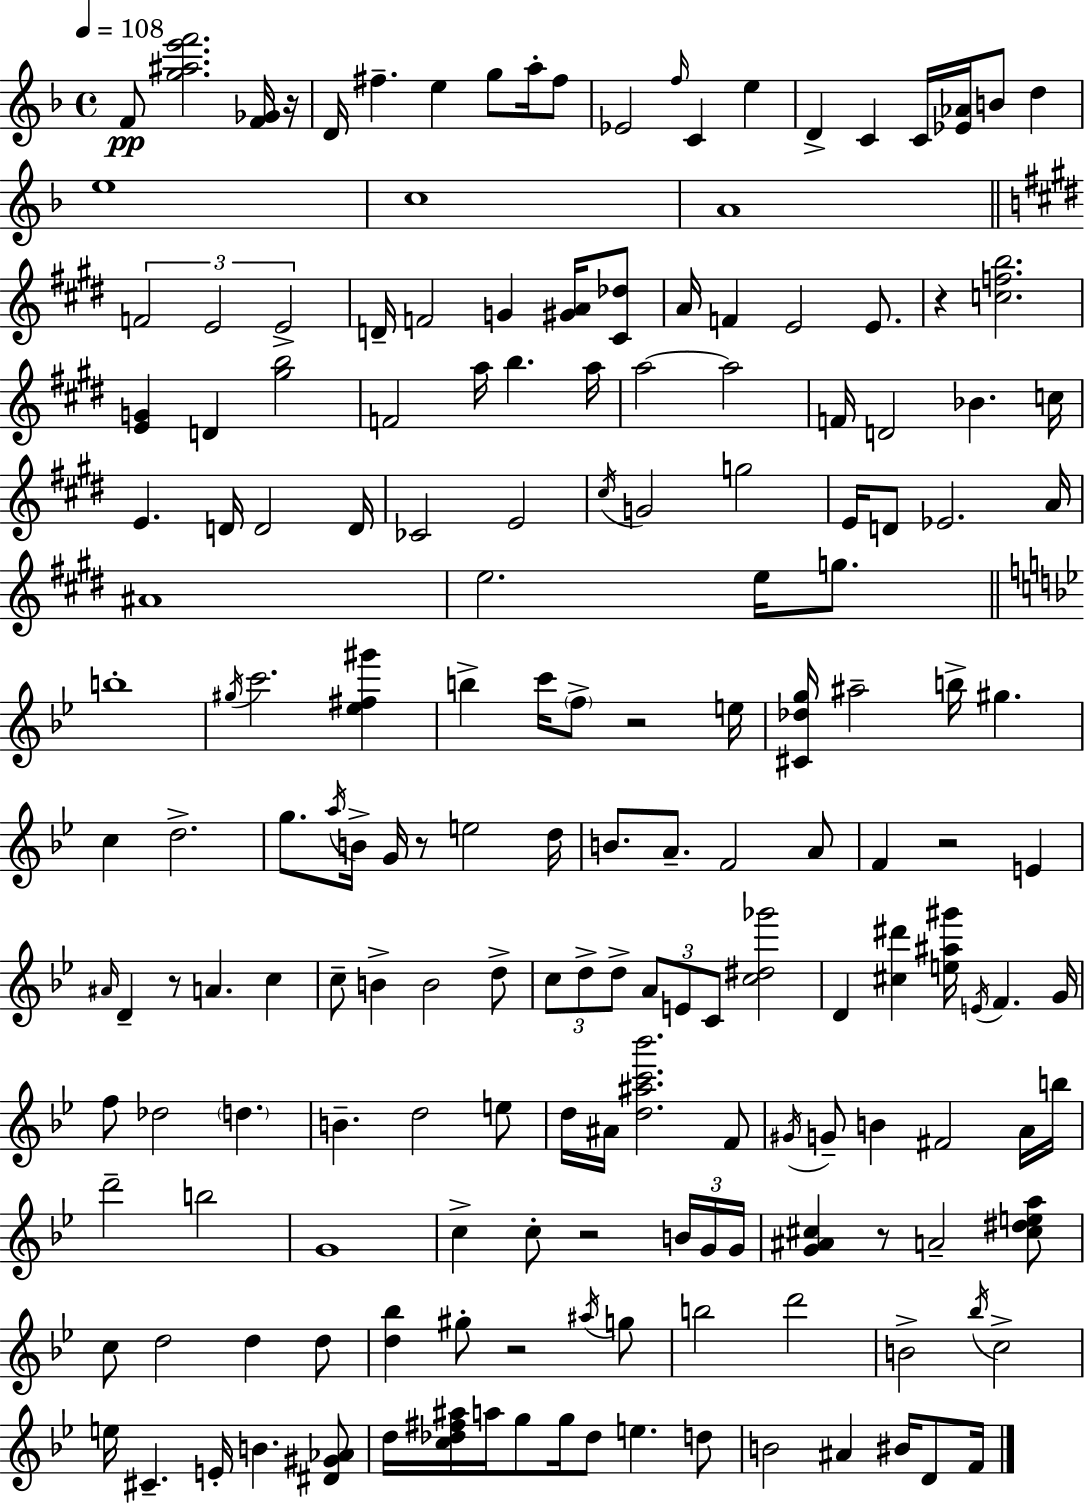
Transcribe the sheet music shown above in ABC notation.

X:1
T:
M:C
L:1/8
Q:1/4=108
K:Dm
!pp!F [g^ae'f']6 [F_G]/2 z/2 | D/2 !tenuto!^f3 e2 g .a/2 ^f | _E4 {f/2} C2 =e2 | !accent!D2 C2 C/2 [_E_A]/2 =B d2 |
e8 | c8 | A8 ||
K:E
(3=F4 E4 !accent!E4 | !tenuto!=D/2 =F4 =G2 [^GA]/2 [C_d] | A/2 =F2 E4 E3/2 | z2 [=c=fb]6 |
[E=G]2 =D2 [^gb]4 | =F4 a/2 b3 a/2 | a4- a4 | =F/2 =D4 _B3 =c/2 |
E3 =D/2 =D4 =D/2 | _C4 E4 | {/c/2} =G4 =g4 | E/2 =D _E6 A/2 |
^A8 | e6 e/2 =g3/2 ||
K:Bb
.=b8 | {/^g/2} c'6 [e^f^g']2 | !accent!=b2 c'/2 !accent!f z4 =e/2 | [^C_dg]/2 !tenuto!^a4 !accent!=b/2 ^g3 |
c2 !accent!d6 | g3/2 {/a/2} !accent!=B/2 G/2 z =e4 d/2 | =B3/2 !tenuto!A3/2 F4 A | F2 z4 =E2 |
{^A/2} !tenuto!D2 z =A3 c2 | !tenuto!c !accent!=B2 =B4 !accent!d | (3c !accent!d !accent!d (3A =E C [c^d_g']4 | D2 [^c^d']2 [=e^a^g']/2 {/=E/2} F3 =G/2 |
f _d4 =d3 | !tenuto!=B3 d4 =e | d/2 ^A/2 [d^ac'b']6 F | {/^G/2} !tenuto!=G =B2 ^F4 A/2 =b/2 |
!tenuto!d'4 =b4 | G8 | !accent!c2 .c z4 (3=B/2 G/2 G/2 | [G^A^c]2 z !tenuto!=A4 [^c^d=e=a] |
c d4 d2 d | [db]2 .^g z4 {/^a/2} =g | =b4 d'4 | !accent!=B4 {/_b/2} !accent!c4 |
=e/2 !tenuto!^C3 .=E/2 =B3 [^D^G_A] | d/2 [c_d^f^a]/2 =a/2 g g/2 _d =e3 =d | =B4 ^A2 ^B/2 D F/2 |]